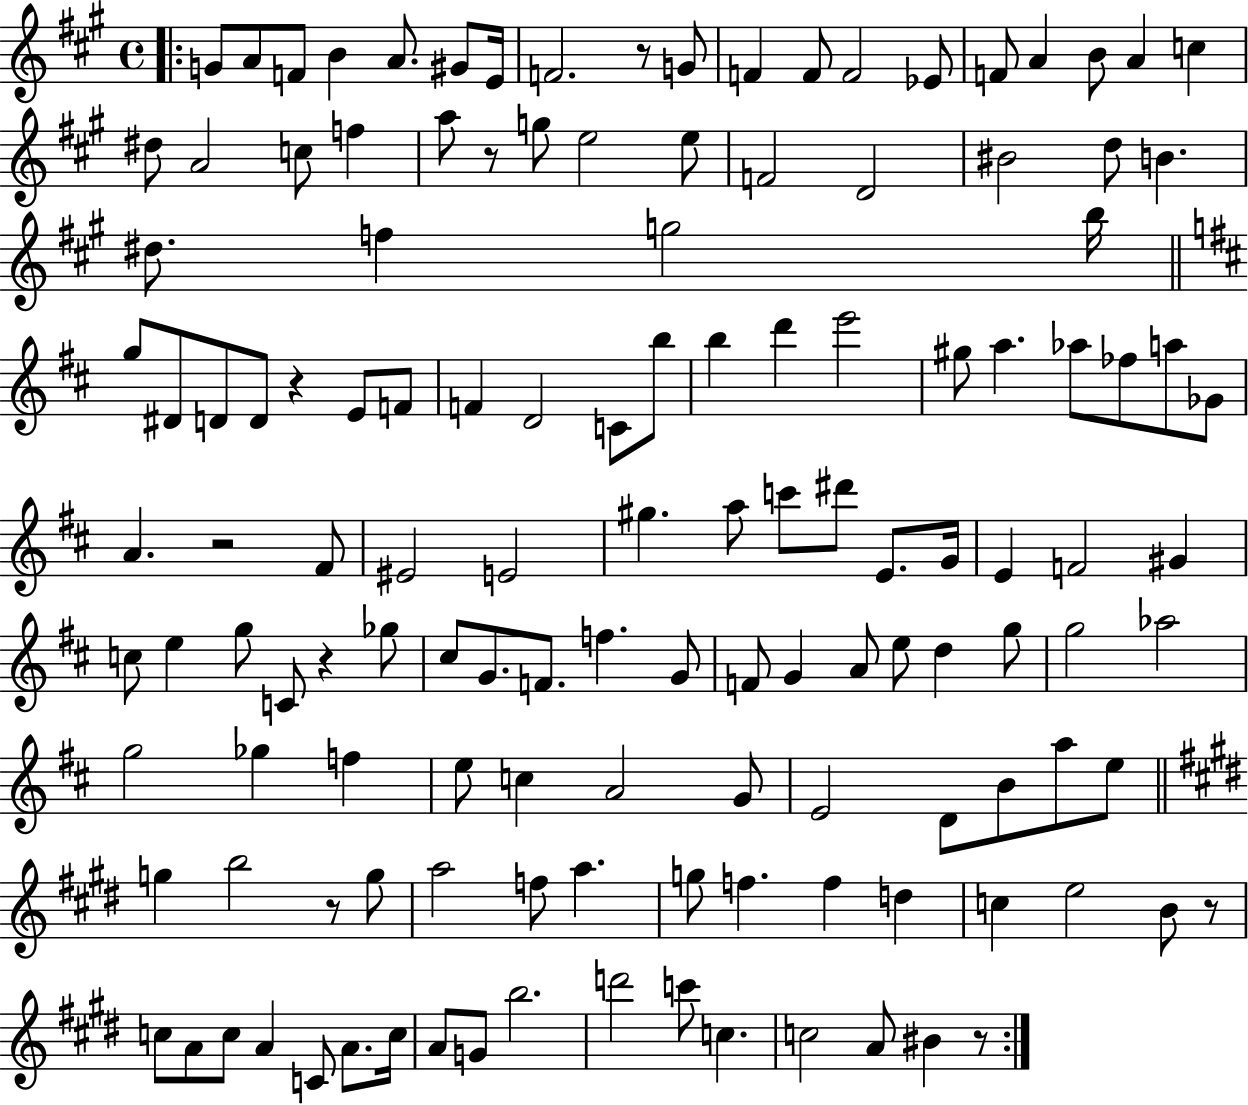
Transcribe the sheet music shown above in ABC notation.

X:1
T:
M:C
L:1/8
K:A
|: =G A =F B2 A3/2 ^G E/2 | =F6 z =G | =F2 =F =F4 _E | =F A2 B A2 =c2 |
^d A4 =c =f2 | a z =g e4 e | =F4 D4 | ^B4 d =B3 |
^d3/2 =f2 =g4 b/2 ||
K:Bm
g ^D =D =D z2 E =F | =F2 D4 =C b | b2 d'2 e'4 | ^g a3 _a _f =a _G |
A3 z4 F | ^E4 =E4 | ^g3 a =c' ^d' E3/2 =G/2 | E2 =F4 ^G2 |
=c e2 g =C z2 _g | c G3/2 =F3/2 =f3 G | =F G2 A e d2 g | g4 _a4 |
g4 _g2 =f2 | e =c2 A4 G | E4 D B a e ||
K:E
=g2 b4 z =g | a4 =f a3 | =g =f3 =f2 =d2 | =c2 e4 B z |
=c A =c A2 =C A3/2 =c/2 | A =G b6 | =d'4 =c' =c3 | =c4 A ^B2 z :|